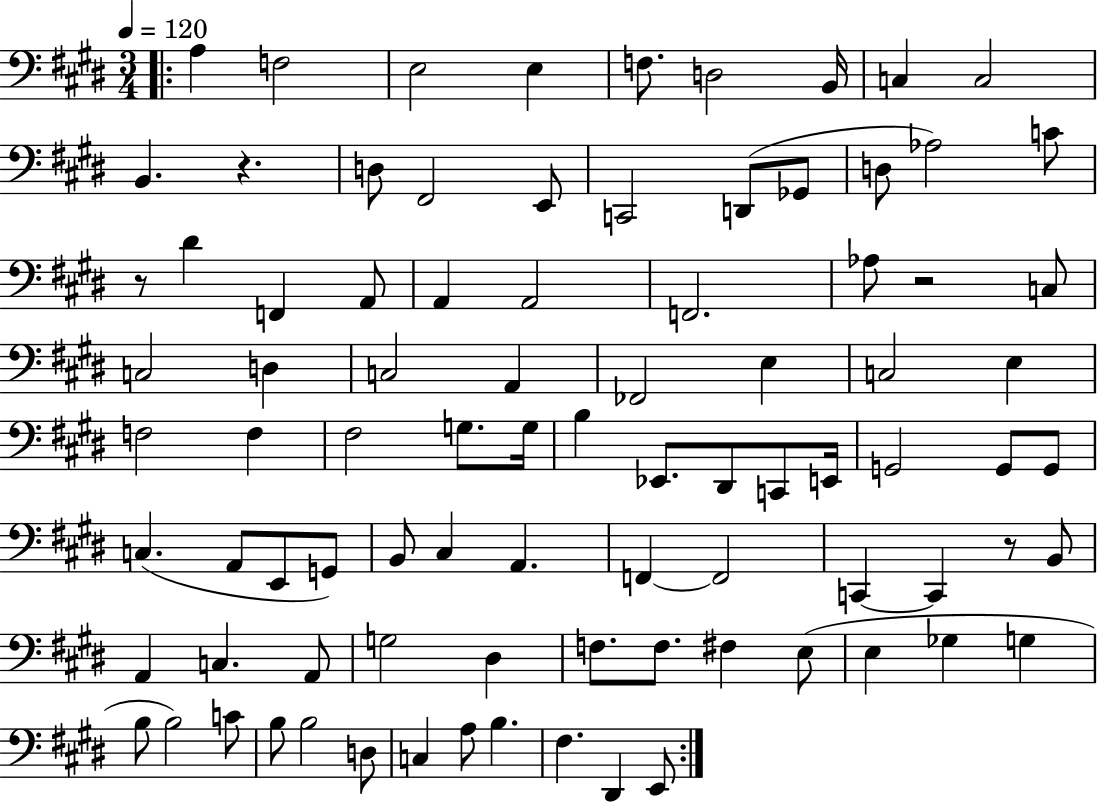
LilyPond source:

{
  \clef bass
  \numericTimeSignature
  \time 3/4
  \key e \major
  \tempo 4 = 120
  \repeat volta 2 { \bar ".|:" a4 f2 | e2 e4 | f8. d2 b,16 | c4 c2 | \break b,4. r4. | d8 fis,2 e,8 | c,2 d,8( ges,8 | d8 aes2) c'8 | \break r8 dis'4 f,4 a,8 | a,4 a,2 | f,2. | aes8 r2 c8 | \break c2 d4 | c2 a,4 | fes,2 e4 | c2 e4 | \break f2 f4 | fis2 g8. g16 | b4 ees,8. dis,8 c,8 e,16 | g,2 g,8 g,8 | \break c4.( a,8 e,8 g,8) | b,8 cis4 a,4. | f,4~ f,2 | c,4~ c,4 r8 b,8 | \break a,4 c4. a,8 | g2 dis4 | f8. f8. fis4 e8( | e4 ges4 g4 | \break b8 b2) c'8 | b8 b2 d8 | c4 a8 b4. | fis4. dis,4 e,8 | \break }
}